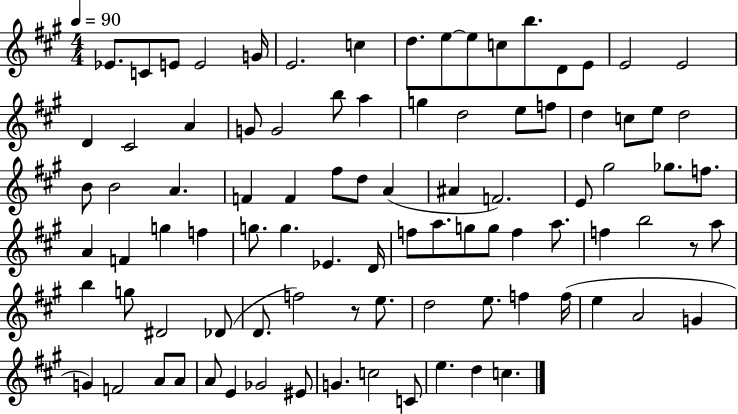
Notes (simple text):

Eb4/e. C4/e E4/e E4/h G4/s E4/h. C5/q D5/e. E5/e E5/e C5/e B5/e. D4/e E4/e E4/h E4/h D4/q C#4/h A4/q G4/e G4/h B5/e A5/q G5/q D5/h E5/e F5/e D5/q C5/e E5/e D5/h B4/e B4/h A4/q. F4/q F4/q F#5/e D5/e A4/q A#4/q F4/h. E4/e G#5/h Gb5/e. F5/e. A4/q F4/q G5/q F5/q G5/e. G5/q. Eb4/q. D4/s F5/e A5/e. G5/e G5/e F5/q A5/e. F5/q B5/h R/e A5/e B5/q G5/e D#4/h Db4/e D4/e. F5/h R/e E5/e. D5/h E5/e. F5/q F5/s E5/q A4/h G4/q G4/q F4/h A4/e A4/e A4/e E4/q Gb4/h E#4/e G4/q. C5/h C4/e E5/q. D5/q C5/q.